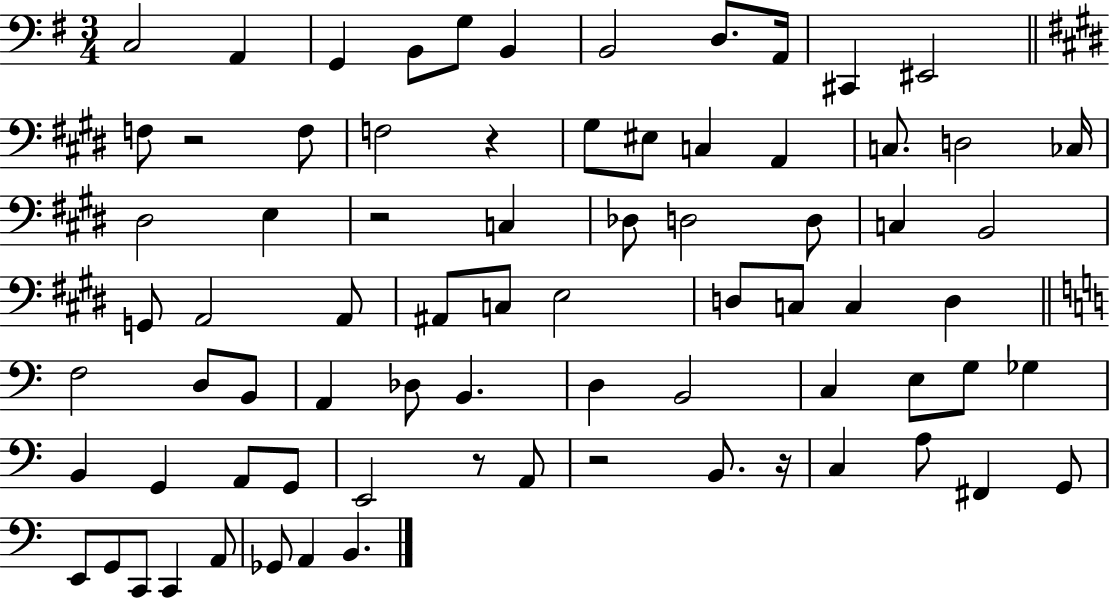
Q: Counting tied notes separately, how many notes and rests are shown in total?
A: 76